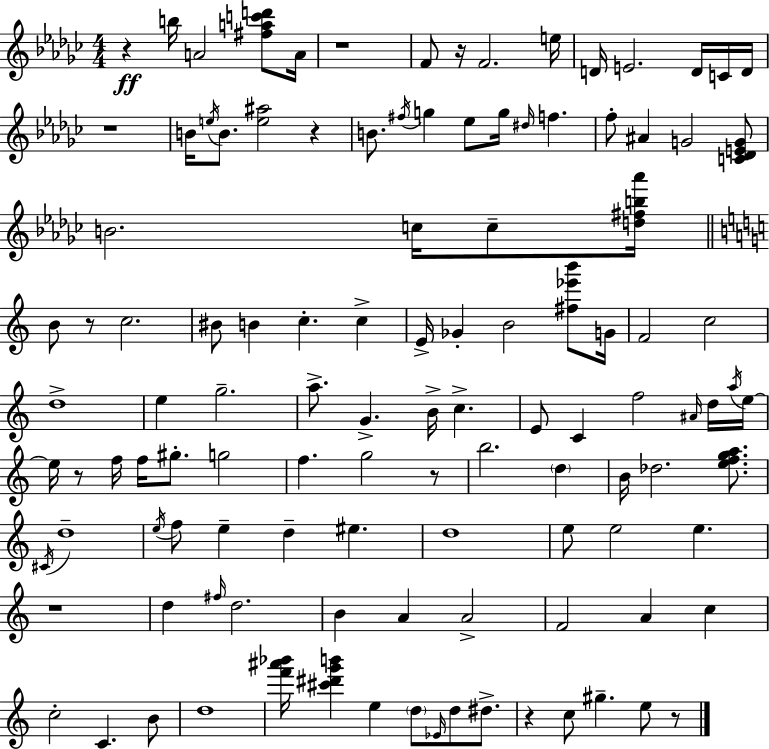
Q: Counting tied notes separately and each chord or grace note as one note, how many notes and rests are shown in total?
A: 115